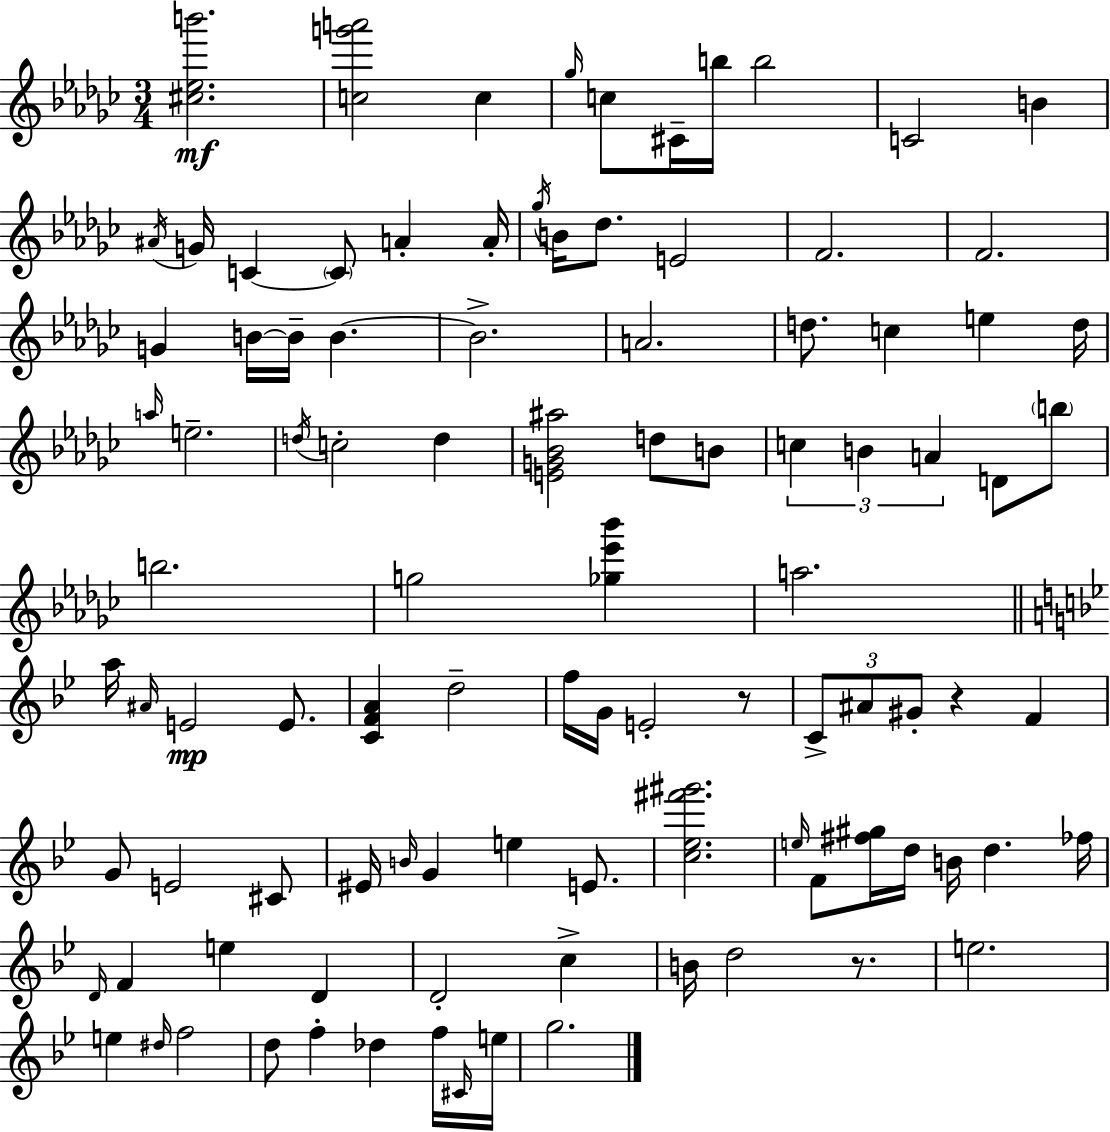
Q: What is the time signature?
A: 3/4